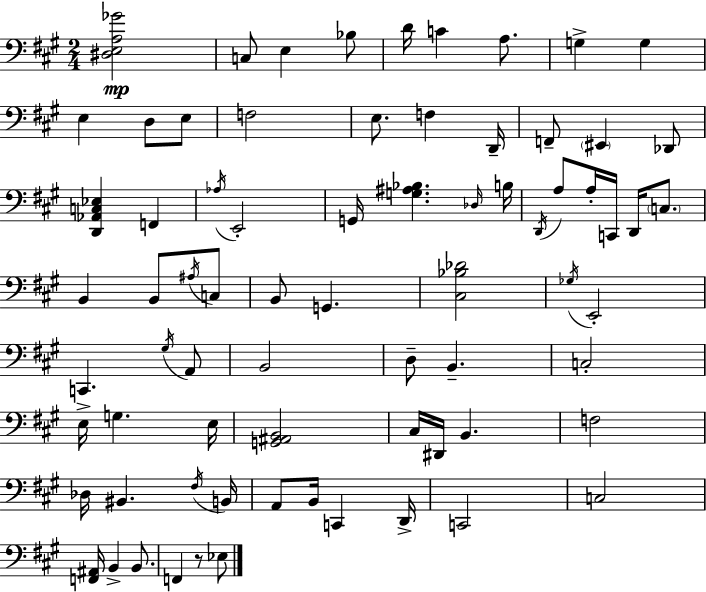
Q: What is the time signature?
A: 2/4